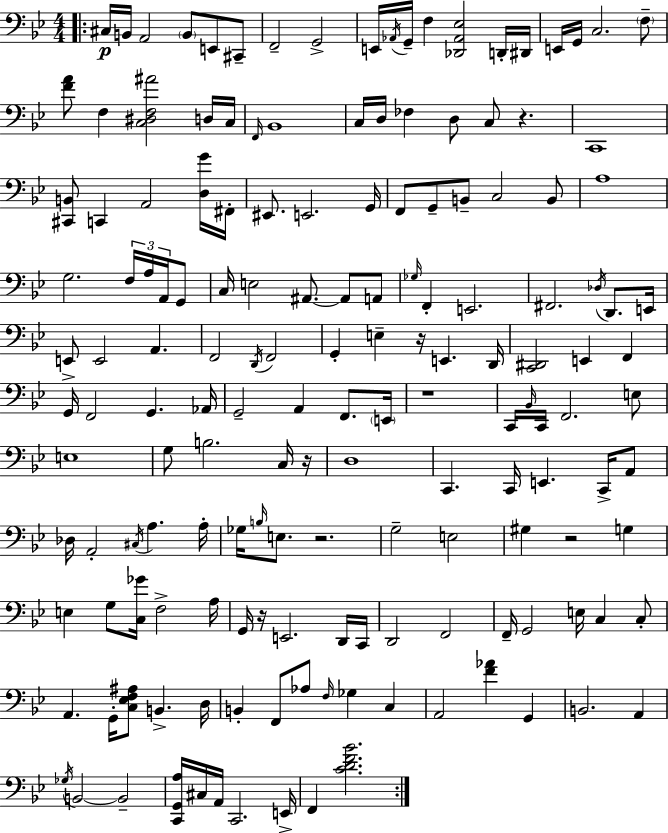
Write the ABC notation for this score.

X:1
T:
M:4/4
L:1/8
K:Bb clef=bass
|: !p!^C,/2 =B,,/2 A,,4 =B,, =E,, !tenuto!^C,, | !tenuto!F,,4 !accent!G,,4 | =E,,/2 {/_A,,/2} !tenuto!G,,/2 F,2 [_D,,_A,,_E,]4 .=D,,/2 ^D,,/2 | =E,,/2 G,,/2 C,6 !tenuto!F, |
[FA] F,2 [C,^D,F,^A]4 =D,/2 C,/2 | {F,,/2} B,,8 | C,/2 D,/2 _F,2 D, C, z3 | C,,8 |
[^C,,=B,,] =C,,2 A,,4 [D,G]/2 .^F,,/2 | ^E,,3/2 =E,,6 G,,/2 | F,, !tenuto!G,, !tenuto!=B,, C,4 =B,, | A,8 |
G,6 (3F,/2 A,/2 A,,/2 G,, | C,/2 =E,4 ^A,,3/2- ^A,, =A,, | {_G,/2} .F,,2 =E,,6 | ^F,,6 {/_D,/2} =D,,3/2 =E,,/2 |
!accent!=E,, =E,,4 A,,3 | F,,4 {/D,,/2} F,,4 | .G,,2 !tenuto!=E,2 z/2 =E,,3 D,,/2 | [C,,^D,,]4 =E,,2 F,,2 |
G,,/2 F,,4 G,,3 _A,,/2 | !tenuto!G,,4 A,,2 F,,3/2 =E,,/2 | z8 | C,,/2 {B,,/2} C,,/2 F,,6 =E, |
=E,8 | G, =B,6 C,/2 z/2 | D,8 | C,,3 C,,/2 =E,,3 !accent!C,,/2 A,, |
_D,/2 .A,,4 {/^C,/2} A,3 .A,/2 | _G,/2 {=B,/2} =E,3/2 z6 | !tenuto!G,4 =E,4 | ^G,2 z4 =G,2 |
=E,2 G, [C,_G]/2 !accent!F,4 A,/2 | G,,/2 z/2 =E,,6 D,,/2 C,,/2 | D,,4 F,,4 | !tenuto!F,,/2 G,,4 =E,/2 C,2 .C, |
A,,3 .G,,/2 [C,E,F,^A,] !accent!=B,,3 D,/2 | .=B,,2 F,, _A, {F,/2} _G,2 C,2 | A,,4 [F_A]2 G,,2 | =B,,6 A,,2 |
{/_G,/2} =B,,4- !tenuto!=B,,4 | [C,,G,,A,]/2 ^C,/2 A,,/2 =C,,6 !accent!=E,,/2 | F,,2 [CDFB]6 :|